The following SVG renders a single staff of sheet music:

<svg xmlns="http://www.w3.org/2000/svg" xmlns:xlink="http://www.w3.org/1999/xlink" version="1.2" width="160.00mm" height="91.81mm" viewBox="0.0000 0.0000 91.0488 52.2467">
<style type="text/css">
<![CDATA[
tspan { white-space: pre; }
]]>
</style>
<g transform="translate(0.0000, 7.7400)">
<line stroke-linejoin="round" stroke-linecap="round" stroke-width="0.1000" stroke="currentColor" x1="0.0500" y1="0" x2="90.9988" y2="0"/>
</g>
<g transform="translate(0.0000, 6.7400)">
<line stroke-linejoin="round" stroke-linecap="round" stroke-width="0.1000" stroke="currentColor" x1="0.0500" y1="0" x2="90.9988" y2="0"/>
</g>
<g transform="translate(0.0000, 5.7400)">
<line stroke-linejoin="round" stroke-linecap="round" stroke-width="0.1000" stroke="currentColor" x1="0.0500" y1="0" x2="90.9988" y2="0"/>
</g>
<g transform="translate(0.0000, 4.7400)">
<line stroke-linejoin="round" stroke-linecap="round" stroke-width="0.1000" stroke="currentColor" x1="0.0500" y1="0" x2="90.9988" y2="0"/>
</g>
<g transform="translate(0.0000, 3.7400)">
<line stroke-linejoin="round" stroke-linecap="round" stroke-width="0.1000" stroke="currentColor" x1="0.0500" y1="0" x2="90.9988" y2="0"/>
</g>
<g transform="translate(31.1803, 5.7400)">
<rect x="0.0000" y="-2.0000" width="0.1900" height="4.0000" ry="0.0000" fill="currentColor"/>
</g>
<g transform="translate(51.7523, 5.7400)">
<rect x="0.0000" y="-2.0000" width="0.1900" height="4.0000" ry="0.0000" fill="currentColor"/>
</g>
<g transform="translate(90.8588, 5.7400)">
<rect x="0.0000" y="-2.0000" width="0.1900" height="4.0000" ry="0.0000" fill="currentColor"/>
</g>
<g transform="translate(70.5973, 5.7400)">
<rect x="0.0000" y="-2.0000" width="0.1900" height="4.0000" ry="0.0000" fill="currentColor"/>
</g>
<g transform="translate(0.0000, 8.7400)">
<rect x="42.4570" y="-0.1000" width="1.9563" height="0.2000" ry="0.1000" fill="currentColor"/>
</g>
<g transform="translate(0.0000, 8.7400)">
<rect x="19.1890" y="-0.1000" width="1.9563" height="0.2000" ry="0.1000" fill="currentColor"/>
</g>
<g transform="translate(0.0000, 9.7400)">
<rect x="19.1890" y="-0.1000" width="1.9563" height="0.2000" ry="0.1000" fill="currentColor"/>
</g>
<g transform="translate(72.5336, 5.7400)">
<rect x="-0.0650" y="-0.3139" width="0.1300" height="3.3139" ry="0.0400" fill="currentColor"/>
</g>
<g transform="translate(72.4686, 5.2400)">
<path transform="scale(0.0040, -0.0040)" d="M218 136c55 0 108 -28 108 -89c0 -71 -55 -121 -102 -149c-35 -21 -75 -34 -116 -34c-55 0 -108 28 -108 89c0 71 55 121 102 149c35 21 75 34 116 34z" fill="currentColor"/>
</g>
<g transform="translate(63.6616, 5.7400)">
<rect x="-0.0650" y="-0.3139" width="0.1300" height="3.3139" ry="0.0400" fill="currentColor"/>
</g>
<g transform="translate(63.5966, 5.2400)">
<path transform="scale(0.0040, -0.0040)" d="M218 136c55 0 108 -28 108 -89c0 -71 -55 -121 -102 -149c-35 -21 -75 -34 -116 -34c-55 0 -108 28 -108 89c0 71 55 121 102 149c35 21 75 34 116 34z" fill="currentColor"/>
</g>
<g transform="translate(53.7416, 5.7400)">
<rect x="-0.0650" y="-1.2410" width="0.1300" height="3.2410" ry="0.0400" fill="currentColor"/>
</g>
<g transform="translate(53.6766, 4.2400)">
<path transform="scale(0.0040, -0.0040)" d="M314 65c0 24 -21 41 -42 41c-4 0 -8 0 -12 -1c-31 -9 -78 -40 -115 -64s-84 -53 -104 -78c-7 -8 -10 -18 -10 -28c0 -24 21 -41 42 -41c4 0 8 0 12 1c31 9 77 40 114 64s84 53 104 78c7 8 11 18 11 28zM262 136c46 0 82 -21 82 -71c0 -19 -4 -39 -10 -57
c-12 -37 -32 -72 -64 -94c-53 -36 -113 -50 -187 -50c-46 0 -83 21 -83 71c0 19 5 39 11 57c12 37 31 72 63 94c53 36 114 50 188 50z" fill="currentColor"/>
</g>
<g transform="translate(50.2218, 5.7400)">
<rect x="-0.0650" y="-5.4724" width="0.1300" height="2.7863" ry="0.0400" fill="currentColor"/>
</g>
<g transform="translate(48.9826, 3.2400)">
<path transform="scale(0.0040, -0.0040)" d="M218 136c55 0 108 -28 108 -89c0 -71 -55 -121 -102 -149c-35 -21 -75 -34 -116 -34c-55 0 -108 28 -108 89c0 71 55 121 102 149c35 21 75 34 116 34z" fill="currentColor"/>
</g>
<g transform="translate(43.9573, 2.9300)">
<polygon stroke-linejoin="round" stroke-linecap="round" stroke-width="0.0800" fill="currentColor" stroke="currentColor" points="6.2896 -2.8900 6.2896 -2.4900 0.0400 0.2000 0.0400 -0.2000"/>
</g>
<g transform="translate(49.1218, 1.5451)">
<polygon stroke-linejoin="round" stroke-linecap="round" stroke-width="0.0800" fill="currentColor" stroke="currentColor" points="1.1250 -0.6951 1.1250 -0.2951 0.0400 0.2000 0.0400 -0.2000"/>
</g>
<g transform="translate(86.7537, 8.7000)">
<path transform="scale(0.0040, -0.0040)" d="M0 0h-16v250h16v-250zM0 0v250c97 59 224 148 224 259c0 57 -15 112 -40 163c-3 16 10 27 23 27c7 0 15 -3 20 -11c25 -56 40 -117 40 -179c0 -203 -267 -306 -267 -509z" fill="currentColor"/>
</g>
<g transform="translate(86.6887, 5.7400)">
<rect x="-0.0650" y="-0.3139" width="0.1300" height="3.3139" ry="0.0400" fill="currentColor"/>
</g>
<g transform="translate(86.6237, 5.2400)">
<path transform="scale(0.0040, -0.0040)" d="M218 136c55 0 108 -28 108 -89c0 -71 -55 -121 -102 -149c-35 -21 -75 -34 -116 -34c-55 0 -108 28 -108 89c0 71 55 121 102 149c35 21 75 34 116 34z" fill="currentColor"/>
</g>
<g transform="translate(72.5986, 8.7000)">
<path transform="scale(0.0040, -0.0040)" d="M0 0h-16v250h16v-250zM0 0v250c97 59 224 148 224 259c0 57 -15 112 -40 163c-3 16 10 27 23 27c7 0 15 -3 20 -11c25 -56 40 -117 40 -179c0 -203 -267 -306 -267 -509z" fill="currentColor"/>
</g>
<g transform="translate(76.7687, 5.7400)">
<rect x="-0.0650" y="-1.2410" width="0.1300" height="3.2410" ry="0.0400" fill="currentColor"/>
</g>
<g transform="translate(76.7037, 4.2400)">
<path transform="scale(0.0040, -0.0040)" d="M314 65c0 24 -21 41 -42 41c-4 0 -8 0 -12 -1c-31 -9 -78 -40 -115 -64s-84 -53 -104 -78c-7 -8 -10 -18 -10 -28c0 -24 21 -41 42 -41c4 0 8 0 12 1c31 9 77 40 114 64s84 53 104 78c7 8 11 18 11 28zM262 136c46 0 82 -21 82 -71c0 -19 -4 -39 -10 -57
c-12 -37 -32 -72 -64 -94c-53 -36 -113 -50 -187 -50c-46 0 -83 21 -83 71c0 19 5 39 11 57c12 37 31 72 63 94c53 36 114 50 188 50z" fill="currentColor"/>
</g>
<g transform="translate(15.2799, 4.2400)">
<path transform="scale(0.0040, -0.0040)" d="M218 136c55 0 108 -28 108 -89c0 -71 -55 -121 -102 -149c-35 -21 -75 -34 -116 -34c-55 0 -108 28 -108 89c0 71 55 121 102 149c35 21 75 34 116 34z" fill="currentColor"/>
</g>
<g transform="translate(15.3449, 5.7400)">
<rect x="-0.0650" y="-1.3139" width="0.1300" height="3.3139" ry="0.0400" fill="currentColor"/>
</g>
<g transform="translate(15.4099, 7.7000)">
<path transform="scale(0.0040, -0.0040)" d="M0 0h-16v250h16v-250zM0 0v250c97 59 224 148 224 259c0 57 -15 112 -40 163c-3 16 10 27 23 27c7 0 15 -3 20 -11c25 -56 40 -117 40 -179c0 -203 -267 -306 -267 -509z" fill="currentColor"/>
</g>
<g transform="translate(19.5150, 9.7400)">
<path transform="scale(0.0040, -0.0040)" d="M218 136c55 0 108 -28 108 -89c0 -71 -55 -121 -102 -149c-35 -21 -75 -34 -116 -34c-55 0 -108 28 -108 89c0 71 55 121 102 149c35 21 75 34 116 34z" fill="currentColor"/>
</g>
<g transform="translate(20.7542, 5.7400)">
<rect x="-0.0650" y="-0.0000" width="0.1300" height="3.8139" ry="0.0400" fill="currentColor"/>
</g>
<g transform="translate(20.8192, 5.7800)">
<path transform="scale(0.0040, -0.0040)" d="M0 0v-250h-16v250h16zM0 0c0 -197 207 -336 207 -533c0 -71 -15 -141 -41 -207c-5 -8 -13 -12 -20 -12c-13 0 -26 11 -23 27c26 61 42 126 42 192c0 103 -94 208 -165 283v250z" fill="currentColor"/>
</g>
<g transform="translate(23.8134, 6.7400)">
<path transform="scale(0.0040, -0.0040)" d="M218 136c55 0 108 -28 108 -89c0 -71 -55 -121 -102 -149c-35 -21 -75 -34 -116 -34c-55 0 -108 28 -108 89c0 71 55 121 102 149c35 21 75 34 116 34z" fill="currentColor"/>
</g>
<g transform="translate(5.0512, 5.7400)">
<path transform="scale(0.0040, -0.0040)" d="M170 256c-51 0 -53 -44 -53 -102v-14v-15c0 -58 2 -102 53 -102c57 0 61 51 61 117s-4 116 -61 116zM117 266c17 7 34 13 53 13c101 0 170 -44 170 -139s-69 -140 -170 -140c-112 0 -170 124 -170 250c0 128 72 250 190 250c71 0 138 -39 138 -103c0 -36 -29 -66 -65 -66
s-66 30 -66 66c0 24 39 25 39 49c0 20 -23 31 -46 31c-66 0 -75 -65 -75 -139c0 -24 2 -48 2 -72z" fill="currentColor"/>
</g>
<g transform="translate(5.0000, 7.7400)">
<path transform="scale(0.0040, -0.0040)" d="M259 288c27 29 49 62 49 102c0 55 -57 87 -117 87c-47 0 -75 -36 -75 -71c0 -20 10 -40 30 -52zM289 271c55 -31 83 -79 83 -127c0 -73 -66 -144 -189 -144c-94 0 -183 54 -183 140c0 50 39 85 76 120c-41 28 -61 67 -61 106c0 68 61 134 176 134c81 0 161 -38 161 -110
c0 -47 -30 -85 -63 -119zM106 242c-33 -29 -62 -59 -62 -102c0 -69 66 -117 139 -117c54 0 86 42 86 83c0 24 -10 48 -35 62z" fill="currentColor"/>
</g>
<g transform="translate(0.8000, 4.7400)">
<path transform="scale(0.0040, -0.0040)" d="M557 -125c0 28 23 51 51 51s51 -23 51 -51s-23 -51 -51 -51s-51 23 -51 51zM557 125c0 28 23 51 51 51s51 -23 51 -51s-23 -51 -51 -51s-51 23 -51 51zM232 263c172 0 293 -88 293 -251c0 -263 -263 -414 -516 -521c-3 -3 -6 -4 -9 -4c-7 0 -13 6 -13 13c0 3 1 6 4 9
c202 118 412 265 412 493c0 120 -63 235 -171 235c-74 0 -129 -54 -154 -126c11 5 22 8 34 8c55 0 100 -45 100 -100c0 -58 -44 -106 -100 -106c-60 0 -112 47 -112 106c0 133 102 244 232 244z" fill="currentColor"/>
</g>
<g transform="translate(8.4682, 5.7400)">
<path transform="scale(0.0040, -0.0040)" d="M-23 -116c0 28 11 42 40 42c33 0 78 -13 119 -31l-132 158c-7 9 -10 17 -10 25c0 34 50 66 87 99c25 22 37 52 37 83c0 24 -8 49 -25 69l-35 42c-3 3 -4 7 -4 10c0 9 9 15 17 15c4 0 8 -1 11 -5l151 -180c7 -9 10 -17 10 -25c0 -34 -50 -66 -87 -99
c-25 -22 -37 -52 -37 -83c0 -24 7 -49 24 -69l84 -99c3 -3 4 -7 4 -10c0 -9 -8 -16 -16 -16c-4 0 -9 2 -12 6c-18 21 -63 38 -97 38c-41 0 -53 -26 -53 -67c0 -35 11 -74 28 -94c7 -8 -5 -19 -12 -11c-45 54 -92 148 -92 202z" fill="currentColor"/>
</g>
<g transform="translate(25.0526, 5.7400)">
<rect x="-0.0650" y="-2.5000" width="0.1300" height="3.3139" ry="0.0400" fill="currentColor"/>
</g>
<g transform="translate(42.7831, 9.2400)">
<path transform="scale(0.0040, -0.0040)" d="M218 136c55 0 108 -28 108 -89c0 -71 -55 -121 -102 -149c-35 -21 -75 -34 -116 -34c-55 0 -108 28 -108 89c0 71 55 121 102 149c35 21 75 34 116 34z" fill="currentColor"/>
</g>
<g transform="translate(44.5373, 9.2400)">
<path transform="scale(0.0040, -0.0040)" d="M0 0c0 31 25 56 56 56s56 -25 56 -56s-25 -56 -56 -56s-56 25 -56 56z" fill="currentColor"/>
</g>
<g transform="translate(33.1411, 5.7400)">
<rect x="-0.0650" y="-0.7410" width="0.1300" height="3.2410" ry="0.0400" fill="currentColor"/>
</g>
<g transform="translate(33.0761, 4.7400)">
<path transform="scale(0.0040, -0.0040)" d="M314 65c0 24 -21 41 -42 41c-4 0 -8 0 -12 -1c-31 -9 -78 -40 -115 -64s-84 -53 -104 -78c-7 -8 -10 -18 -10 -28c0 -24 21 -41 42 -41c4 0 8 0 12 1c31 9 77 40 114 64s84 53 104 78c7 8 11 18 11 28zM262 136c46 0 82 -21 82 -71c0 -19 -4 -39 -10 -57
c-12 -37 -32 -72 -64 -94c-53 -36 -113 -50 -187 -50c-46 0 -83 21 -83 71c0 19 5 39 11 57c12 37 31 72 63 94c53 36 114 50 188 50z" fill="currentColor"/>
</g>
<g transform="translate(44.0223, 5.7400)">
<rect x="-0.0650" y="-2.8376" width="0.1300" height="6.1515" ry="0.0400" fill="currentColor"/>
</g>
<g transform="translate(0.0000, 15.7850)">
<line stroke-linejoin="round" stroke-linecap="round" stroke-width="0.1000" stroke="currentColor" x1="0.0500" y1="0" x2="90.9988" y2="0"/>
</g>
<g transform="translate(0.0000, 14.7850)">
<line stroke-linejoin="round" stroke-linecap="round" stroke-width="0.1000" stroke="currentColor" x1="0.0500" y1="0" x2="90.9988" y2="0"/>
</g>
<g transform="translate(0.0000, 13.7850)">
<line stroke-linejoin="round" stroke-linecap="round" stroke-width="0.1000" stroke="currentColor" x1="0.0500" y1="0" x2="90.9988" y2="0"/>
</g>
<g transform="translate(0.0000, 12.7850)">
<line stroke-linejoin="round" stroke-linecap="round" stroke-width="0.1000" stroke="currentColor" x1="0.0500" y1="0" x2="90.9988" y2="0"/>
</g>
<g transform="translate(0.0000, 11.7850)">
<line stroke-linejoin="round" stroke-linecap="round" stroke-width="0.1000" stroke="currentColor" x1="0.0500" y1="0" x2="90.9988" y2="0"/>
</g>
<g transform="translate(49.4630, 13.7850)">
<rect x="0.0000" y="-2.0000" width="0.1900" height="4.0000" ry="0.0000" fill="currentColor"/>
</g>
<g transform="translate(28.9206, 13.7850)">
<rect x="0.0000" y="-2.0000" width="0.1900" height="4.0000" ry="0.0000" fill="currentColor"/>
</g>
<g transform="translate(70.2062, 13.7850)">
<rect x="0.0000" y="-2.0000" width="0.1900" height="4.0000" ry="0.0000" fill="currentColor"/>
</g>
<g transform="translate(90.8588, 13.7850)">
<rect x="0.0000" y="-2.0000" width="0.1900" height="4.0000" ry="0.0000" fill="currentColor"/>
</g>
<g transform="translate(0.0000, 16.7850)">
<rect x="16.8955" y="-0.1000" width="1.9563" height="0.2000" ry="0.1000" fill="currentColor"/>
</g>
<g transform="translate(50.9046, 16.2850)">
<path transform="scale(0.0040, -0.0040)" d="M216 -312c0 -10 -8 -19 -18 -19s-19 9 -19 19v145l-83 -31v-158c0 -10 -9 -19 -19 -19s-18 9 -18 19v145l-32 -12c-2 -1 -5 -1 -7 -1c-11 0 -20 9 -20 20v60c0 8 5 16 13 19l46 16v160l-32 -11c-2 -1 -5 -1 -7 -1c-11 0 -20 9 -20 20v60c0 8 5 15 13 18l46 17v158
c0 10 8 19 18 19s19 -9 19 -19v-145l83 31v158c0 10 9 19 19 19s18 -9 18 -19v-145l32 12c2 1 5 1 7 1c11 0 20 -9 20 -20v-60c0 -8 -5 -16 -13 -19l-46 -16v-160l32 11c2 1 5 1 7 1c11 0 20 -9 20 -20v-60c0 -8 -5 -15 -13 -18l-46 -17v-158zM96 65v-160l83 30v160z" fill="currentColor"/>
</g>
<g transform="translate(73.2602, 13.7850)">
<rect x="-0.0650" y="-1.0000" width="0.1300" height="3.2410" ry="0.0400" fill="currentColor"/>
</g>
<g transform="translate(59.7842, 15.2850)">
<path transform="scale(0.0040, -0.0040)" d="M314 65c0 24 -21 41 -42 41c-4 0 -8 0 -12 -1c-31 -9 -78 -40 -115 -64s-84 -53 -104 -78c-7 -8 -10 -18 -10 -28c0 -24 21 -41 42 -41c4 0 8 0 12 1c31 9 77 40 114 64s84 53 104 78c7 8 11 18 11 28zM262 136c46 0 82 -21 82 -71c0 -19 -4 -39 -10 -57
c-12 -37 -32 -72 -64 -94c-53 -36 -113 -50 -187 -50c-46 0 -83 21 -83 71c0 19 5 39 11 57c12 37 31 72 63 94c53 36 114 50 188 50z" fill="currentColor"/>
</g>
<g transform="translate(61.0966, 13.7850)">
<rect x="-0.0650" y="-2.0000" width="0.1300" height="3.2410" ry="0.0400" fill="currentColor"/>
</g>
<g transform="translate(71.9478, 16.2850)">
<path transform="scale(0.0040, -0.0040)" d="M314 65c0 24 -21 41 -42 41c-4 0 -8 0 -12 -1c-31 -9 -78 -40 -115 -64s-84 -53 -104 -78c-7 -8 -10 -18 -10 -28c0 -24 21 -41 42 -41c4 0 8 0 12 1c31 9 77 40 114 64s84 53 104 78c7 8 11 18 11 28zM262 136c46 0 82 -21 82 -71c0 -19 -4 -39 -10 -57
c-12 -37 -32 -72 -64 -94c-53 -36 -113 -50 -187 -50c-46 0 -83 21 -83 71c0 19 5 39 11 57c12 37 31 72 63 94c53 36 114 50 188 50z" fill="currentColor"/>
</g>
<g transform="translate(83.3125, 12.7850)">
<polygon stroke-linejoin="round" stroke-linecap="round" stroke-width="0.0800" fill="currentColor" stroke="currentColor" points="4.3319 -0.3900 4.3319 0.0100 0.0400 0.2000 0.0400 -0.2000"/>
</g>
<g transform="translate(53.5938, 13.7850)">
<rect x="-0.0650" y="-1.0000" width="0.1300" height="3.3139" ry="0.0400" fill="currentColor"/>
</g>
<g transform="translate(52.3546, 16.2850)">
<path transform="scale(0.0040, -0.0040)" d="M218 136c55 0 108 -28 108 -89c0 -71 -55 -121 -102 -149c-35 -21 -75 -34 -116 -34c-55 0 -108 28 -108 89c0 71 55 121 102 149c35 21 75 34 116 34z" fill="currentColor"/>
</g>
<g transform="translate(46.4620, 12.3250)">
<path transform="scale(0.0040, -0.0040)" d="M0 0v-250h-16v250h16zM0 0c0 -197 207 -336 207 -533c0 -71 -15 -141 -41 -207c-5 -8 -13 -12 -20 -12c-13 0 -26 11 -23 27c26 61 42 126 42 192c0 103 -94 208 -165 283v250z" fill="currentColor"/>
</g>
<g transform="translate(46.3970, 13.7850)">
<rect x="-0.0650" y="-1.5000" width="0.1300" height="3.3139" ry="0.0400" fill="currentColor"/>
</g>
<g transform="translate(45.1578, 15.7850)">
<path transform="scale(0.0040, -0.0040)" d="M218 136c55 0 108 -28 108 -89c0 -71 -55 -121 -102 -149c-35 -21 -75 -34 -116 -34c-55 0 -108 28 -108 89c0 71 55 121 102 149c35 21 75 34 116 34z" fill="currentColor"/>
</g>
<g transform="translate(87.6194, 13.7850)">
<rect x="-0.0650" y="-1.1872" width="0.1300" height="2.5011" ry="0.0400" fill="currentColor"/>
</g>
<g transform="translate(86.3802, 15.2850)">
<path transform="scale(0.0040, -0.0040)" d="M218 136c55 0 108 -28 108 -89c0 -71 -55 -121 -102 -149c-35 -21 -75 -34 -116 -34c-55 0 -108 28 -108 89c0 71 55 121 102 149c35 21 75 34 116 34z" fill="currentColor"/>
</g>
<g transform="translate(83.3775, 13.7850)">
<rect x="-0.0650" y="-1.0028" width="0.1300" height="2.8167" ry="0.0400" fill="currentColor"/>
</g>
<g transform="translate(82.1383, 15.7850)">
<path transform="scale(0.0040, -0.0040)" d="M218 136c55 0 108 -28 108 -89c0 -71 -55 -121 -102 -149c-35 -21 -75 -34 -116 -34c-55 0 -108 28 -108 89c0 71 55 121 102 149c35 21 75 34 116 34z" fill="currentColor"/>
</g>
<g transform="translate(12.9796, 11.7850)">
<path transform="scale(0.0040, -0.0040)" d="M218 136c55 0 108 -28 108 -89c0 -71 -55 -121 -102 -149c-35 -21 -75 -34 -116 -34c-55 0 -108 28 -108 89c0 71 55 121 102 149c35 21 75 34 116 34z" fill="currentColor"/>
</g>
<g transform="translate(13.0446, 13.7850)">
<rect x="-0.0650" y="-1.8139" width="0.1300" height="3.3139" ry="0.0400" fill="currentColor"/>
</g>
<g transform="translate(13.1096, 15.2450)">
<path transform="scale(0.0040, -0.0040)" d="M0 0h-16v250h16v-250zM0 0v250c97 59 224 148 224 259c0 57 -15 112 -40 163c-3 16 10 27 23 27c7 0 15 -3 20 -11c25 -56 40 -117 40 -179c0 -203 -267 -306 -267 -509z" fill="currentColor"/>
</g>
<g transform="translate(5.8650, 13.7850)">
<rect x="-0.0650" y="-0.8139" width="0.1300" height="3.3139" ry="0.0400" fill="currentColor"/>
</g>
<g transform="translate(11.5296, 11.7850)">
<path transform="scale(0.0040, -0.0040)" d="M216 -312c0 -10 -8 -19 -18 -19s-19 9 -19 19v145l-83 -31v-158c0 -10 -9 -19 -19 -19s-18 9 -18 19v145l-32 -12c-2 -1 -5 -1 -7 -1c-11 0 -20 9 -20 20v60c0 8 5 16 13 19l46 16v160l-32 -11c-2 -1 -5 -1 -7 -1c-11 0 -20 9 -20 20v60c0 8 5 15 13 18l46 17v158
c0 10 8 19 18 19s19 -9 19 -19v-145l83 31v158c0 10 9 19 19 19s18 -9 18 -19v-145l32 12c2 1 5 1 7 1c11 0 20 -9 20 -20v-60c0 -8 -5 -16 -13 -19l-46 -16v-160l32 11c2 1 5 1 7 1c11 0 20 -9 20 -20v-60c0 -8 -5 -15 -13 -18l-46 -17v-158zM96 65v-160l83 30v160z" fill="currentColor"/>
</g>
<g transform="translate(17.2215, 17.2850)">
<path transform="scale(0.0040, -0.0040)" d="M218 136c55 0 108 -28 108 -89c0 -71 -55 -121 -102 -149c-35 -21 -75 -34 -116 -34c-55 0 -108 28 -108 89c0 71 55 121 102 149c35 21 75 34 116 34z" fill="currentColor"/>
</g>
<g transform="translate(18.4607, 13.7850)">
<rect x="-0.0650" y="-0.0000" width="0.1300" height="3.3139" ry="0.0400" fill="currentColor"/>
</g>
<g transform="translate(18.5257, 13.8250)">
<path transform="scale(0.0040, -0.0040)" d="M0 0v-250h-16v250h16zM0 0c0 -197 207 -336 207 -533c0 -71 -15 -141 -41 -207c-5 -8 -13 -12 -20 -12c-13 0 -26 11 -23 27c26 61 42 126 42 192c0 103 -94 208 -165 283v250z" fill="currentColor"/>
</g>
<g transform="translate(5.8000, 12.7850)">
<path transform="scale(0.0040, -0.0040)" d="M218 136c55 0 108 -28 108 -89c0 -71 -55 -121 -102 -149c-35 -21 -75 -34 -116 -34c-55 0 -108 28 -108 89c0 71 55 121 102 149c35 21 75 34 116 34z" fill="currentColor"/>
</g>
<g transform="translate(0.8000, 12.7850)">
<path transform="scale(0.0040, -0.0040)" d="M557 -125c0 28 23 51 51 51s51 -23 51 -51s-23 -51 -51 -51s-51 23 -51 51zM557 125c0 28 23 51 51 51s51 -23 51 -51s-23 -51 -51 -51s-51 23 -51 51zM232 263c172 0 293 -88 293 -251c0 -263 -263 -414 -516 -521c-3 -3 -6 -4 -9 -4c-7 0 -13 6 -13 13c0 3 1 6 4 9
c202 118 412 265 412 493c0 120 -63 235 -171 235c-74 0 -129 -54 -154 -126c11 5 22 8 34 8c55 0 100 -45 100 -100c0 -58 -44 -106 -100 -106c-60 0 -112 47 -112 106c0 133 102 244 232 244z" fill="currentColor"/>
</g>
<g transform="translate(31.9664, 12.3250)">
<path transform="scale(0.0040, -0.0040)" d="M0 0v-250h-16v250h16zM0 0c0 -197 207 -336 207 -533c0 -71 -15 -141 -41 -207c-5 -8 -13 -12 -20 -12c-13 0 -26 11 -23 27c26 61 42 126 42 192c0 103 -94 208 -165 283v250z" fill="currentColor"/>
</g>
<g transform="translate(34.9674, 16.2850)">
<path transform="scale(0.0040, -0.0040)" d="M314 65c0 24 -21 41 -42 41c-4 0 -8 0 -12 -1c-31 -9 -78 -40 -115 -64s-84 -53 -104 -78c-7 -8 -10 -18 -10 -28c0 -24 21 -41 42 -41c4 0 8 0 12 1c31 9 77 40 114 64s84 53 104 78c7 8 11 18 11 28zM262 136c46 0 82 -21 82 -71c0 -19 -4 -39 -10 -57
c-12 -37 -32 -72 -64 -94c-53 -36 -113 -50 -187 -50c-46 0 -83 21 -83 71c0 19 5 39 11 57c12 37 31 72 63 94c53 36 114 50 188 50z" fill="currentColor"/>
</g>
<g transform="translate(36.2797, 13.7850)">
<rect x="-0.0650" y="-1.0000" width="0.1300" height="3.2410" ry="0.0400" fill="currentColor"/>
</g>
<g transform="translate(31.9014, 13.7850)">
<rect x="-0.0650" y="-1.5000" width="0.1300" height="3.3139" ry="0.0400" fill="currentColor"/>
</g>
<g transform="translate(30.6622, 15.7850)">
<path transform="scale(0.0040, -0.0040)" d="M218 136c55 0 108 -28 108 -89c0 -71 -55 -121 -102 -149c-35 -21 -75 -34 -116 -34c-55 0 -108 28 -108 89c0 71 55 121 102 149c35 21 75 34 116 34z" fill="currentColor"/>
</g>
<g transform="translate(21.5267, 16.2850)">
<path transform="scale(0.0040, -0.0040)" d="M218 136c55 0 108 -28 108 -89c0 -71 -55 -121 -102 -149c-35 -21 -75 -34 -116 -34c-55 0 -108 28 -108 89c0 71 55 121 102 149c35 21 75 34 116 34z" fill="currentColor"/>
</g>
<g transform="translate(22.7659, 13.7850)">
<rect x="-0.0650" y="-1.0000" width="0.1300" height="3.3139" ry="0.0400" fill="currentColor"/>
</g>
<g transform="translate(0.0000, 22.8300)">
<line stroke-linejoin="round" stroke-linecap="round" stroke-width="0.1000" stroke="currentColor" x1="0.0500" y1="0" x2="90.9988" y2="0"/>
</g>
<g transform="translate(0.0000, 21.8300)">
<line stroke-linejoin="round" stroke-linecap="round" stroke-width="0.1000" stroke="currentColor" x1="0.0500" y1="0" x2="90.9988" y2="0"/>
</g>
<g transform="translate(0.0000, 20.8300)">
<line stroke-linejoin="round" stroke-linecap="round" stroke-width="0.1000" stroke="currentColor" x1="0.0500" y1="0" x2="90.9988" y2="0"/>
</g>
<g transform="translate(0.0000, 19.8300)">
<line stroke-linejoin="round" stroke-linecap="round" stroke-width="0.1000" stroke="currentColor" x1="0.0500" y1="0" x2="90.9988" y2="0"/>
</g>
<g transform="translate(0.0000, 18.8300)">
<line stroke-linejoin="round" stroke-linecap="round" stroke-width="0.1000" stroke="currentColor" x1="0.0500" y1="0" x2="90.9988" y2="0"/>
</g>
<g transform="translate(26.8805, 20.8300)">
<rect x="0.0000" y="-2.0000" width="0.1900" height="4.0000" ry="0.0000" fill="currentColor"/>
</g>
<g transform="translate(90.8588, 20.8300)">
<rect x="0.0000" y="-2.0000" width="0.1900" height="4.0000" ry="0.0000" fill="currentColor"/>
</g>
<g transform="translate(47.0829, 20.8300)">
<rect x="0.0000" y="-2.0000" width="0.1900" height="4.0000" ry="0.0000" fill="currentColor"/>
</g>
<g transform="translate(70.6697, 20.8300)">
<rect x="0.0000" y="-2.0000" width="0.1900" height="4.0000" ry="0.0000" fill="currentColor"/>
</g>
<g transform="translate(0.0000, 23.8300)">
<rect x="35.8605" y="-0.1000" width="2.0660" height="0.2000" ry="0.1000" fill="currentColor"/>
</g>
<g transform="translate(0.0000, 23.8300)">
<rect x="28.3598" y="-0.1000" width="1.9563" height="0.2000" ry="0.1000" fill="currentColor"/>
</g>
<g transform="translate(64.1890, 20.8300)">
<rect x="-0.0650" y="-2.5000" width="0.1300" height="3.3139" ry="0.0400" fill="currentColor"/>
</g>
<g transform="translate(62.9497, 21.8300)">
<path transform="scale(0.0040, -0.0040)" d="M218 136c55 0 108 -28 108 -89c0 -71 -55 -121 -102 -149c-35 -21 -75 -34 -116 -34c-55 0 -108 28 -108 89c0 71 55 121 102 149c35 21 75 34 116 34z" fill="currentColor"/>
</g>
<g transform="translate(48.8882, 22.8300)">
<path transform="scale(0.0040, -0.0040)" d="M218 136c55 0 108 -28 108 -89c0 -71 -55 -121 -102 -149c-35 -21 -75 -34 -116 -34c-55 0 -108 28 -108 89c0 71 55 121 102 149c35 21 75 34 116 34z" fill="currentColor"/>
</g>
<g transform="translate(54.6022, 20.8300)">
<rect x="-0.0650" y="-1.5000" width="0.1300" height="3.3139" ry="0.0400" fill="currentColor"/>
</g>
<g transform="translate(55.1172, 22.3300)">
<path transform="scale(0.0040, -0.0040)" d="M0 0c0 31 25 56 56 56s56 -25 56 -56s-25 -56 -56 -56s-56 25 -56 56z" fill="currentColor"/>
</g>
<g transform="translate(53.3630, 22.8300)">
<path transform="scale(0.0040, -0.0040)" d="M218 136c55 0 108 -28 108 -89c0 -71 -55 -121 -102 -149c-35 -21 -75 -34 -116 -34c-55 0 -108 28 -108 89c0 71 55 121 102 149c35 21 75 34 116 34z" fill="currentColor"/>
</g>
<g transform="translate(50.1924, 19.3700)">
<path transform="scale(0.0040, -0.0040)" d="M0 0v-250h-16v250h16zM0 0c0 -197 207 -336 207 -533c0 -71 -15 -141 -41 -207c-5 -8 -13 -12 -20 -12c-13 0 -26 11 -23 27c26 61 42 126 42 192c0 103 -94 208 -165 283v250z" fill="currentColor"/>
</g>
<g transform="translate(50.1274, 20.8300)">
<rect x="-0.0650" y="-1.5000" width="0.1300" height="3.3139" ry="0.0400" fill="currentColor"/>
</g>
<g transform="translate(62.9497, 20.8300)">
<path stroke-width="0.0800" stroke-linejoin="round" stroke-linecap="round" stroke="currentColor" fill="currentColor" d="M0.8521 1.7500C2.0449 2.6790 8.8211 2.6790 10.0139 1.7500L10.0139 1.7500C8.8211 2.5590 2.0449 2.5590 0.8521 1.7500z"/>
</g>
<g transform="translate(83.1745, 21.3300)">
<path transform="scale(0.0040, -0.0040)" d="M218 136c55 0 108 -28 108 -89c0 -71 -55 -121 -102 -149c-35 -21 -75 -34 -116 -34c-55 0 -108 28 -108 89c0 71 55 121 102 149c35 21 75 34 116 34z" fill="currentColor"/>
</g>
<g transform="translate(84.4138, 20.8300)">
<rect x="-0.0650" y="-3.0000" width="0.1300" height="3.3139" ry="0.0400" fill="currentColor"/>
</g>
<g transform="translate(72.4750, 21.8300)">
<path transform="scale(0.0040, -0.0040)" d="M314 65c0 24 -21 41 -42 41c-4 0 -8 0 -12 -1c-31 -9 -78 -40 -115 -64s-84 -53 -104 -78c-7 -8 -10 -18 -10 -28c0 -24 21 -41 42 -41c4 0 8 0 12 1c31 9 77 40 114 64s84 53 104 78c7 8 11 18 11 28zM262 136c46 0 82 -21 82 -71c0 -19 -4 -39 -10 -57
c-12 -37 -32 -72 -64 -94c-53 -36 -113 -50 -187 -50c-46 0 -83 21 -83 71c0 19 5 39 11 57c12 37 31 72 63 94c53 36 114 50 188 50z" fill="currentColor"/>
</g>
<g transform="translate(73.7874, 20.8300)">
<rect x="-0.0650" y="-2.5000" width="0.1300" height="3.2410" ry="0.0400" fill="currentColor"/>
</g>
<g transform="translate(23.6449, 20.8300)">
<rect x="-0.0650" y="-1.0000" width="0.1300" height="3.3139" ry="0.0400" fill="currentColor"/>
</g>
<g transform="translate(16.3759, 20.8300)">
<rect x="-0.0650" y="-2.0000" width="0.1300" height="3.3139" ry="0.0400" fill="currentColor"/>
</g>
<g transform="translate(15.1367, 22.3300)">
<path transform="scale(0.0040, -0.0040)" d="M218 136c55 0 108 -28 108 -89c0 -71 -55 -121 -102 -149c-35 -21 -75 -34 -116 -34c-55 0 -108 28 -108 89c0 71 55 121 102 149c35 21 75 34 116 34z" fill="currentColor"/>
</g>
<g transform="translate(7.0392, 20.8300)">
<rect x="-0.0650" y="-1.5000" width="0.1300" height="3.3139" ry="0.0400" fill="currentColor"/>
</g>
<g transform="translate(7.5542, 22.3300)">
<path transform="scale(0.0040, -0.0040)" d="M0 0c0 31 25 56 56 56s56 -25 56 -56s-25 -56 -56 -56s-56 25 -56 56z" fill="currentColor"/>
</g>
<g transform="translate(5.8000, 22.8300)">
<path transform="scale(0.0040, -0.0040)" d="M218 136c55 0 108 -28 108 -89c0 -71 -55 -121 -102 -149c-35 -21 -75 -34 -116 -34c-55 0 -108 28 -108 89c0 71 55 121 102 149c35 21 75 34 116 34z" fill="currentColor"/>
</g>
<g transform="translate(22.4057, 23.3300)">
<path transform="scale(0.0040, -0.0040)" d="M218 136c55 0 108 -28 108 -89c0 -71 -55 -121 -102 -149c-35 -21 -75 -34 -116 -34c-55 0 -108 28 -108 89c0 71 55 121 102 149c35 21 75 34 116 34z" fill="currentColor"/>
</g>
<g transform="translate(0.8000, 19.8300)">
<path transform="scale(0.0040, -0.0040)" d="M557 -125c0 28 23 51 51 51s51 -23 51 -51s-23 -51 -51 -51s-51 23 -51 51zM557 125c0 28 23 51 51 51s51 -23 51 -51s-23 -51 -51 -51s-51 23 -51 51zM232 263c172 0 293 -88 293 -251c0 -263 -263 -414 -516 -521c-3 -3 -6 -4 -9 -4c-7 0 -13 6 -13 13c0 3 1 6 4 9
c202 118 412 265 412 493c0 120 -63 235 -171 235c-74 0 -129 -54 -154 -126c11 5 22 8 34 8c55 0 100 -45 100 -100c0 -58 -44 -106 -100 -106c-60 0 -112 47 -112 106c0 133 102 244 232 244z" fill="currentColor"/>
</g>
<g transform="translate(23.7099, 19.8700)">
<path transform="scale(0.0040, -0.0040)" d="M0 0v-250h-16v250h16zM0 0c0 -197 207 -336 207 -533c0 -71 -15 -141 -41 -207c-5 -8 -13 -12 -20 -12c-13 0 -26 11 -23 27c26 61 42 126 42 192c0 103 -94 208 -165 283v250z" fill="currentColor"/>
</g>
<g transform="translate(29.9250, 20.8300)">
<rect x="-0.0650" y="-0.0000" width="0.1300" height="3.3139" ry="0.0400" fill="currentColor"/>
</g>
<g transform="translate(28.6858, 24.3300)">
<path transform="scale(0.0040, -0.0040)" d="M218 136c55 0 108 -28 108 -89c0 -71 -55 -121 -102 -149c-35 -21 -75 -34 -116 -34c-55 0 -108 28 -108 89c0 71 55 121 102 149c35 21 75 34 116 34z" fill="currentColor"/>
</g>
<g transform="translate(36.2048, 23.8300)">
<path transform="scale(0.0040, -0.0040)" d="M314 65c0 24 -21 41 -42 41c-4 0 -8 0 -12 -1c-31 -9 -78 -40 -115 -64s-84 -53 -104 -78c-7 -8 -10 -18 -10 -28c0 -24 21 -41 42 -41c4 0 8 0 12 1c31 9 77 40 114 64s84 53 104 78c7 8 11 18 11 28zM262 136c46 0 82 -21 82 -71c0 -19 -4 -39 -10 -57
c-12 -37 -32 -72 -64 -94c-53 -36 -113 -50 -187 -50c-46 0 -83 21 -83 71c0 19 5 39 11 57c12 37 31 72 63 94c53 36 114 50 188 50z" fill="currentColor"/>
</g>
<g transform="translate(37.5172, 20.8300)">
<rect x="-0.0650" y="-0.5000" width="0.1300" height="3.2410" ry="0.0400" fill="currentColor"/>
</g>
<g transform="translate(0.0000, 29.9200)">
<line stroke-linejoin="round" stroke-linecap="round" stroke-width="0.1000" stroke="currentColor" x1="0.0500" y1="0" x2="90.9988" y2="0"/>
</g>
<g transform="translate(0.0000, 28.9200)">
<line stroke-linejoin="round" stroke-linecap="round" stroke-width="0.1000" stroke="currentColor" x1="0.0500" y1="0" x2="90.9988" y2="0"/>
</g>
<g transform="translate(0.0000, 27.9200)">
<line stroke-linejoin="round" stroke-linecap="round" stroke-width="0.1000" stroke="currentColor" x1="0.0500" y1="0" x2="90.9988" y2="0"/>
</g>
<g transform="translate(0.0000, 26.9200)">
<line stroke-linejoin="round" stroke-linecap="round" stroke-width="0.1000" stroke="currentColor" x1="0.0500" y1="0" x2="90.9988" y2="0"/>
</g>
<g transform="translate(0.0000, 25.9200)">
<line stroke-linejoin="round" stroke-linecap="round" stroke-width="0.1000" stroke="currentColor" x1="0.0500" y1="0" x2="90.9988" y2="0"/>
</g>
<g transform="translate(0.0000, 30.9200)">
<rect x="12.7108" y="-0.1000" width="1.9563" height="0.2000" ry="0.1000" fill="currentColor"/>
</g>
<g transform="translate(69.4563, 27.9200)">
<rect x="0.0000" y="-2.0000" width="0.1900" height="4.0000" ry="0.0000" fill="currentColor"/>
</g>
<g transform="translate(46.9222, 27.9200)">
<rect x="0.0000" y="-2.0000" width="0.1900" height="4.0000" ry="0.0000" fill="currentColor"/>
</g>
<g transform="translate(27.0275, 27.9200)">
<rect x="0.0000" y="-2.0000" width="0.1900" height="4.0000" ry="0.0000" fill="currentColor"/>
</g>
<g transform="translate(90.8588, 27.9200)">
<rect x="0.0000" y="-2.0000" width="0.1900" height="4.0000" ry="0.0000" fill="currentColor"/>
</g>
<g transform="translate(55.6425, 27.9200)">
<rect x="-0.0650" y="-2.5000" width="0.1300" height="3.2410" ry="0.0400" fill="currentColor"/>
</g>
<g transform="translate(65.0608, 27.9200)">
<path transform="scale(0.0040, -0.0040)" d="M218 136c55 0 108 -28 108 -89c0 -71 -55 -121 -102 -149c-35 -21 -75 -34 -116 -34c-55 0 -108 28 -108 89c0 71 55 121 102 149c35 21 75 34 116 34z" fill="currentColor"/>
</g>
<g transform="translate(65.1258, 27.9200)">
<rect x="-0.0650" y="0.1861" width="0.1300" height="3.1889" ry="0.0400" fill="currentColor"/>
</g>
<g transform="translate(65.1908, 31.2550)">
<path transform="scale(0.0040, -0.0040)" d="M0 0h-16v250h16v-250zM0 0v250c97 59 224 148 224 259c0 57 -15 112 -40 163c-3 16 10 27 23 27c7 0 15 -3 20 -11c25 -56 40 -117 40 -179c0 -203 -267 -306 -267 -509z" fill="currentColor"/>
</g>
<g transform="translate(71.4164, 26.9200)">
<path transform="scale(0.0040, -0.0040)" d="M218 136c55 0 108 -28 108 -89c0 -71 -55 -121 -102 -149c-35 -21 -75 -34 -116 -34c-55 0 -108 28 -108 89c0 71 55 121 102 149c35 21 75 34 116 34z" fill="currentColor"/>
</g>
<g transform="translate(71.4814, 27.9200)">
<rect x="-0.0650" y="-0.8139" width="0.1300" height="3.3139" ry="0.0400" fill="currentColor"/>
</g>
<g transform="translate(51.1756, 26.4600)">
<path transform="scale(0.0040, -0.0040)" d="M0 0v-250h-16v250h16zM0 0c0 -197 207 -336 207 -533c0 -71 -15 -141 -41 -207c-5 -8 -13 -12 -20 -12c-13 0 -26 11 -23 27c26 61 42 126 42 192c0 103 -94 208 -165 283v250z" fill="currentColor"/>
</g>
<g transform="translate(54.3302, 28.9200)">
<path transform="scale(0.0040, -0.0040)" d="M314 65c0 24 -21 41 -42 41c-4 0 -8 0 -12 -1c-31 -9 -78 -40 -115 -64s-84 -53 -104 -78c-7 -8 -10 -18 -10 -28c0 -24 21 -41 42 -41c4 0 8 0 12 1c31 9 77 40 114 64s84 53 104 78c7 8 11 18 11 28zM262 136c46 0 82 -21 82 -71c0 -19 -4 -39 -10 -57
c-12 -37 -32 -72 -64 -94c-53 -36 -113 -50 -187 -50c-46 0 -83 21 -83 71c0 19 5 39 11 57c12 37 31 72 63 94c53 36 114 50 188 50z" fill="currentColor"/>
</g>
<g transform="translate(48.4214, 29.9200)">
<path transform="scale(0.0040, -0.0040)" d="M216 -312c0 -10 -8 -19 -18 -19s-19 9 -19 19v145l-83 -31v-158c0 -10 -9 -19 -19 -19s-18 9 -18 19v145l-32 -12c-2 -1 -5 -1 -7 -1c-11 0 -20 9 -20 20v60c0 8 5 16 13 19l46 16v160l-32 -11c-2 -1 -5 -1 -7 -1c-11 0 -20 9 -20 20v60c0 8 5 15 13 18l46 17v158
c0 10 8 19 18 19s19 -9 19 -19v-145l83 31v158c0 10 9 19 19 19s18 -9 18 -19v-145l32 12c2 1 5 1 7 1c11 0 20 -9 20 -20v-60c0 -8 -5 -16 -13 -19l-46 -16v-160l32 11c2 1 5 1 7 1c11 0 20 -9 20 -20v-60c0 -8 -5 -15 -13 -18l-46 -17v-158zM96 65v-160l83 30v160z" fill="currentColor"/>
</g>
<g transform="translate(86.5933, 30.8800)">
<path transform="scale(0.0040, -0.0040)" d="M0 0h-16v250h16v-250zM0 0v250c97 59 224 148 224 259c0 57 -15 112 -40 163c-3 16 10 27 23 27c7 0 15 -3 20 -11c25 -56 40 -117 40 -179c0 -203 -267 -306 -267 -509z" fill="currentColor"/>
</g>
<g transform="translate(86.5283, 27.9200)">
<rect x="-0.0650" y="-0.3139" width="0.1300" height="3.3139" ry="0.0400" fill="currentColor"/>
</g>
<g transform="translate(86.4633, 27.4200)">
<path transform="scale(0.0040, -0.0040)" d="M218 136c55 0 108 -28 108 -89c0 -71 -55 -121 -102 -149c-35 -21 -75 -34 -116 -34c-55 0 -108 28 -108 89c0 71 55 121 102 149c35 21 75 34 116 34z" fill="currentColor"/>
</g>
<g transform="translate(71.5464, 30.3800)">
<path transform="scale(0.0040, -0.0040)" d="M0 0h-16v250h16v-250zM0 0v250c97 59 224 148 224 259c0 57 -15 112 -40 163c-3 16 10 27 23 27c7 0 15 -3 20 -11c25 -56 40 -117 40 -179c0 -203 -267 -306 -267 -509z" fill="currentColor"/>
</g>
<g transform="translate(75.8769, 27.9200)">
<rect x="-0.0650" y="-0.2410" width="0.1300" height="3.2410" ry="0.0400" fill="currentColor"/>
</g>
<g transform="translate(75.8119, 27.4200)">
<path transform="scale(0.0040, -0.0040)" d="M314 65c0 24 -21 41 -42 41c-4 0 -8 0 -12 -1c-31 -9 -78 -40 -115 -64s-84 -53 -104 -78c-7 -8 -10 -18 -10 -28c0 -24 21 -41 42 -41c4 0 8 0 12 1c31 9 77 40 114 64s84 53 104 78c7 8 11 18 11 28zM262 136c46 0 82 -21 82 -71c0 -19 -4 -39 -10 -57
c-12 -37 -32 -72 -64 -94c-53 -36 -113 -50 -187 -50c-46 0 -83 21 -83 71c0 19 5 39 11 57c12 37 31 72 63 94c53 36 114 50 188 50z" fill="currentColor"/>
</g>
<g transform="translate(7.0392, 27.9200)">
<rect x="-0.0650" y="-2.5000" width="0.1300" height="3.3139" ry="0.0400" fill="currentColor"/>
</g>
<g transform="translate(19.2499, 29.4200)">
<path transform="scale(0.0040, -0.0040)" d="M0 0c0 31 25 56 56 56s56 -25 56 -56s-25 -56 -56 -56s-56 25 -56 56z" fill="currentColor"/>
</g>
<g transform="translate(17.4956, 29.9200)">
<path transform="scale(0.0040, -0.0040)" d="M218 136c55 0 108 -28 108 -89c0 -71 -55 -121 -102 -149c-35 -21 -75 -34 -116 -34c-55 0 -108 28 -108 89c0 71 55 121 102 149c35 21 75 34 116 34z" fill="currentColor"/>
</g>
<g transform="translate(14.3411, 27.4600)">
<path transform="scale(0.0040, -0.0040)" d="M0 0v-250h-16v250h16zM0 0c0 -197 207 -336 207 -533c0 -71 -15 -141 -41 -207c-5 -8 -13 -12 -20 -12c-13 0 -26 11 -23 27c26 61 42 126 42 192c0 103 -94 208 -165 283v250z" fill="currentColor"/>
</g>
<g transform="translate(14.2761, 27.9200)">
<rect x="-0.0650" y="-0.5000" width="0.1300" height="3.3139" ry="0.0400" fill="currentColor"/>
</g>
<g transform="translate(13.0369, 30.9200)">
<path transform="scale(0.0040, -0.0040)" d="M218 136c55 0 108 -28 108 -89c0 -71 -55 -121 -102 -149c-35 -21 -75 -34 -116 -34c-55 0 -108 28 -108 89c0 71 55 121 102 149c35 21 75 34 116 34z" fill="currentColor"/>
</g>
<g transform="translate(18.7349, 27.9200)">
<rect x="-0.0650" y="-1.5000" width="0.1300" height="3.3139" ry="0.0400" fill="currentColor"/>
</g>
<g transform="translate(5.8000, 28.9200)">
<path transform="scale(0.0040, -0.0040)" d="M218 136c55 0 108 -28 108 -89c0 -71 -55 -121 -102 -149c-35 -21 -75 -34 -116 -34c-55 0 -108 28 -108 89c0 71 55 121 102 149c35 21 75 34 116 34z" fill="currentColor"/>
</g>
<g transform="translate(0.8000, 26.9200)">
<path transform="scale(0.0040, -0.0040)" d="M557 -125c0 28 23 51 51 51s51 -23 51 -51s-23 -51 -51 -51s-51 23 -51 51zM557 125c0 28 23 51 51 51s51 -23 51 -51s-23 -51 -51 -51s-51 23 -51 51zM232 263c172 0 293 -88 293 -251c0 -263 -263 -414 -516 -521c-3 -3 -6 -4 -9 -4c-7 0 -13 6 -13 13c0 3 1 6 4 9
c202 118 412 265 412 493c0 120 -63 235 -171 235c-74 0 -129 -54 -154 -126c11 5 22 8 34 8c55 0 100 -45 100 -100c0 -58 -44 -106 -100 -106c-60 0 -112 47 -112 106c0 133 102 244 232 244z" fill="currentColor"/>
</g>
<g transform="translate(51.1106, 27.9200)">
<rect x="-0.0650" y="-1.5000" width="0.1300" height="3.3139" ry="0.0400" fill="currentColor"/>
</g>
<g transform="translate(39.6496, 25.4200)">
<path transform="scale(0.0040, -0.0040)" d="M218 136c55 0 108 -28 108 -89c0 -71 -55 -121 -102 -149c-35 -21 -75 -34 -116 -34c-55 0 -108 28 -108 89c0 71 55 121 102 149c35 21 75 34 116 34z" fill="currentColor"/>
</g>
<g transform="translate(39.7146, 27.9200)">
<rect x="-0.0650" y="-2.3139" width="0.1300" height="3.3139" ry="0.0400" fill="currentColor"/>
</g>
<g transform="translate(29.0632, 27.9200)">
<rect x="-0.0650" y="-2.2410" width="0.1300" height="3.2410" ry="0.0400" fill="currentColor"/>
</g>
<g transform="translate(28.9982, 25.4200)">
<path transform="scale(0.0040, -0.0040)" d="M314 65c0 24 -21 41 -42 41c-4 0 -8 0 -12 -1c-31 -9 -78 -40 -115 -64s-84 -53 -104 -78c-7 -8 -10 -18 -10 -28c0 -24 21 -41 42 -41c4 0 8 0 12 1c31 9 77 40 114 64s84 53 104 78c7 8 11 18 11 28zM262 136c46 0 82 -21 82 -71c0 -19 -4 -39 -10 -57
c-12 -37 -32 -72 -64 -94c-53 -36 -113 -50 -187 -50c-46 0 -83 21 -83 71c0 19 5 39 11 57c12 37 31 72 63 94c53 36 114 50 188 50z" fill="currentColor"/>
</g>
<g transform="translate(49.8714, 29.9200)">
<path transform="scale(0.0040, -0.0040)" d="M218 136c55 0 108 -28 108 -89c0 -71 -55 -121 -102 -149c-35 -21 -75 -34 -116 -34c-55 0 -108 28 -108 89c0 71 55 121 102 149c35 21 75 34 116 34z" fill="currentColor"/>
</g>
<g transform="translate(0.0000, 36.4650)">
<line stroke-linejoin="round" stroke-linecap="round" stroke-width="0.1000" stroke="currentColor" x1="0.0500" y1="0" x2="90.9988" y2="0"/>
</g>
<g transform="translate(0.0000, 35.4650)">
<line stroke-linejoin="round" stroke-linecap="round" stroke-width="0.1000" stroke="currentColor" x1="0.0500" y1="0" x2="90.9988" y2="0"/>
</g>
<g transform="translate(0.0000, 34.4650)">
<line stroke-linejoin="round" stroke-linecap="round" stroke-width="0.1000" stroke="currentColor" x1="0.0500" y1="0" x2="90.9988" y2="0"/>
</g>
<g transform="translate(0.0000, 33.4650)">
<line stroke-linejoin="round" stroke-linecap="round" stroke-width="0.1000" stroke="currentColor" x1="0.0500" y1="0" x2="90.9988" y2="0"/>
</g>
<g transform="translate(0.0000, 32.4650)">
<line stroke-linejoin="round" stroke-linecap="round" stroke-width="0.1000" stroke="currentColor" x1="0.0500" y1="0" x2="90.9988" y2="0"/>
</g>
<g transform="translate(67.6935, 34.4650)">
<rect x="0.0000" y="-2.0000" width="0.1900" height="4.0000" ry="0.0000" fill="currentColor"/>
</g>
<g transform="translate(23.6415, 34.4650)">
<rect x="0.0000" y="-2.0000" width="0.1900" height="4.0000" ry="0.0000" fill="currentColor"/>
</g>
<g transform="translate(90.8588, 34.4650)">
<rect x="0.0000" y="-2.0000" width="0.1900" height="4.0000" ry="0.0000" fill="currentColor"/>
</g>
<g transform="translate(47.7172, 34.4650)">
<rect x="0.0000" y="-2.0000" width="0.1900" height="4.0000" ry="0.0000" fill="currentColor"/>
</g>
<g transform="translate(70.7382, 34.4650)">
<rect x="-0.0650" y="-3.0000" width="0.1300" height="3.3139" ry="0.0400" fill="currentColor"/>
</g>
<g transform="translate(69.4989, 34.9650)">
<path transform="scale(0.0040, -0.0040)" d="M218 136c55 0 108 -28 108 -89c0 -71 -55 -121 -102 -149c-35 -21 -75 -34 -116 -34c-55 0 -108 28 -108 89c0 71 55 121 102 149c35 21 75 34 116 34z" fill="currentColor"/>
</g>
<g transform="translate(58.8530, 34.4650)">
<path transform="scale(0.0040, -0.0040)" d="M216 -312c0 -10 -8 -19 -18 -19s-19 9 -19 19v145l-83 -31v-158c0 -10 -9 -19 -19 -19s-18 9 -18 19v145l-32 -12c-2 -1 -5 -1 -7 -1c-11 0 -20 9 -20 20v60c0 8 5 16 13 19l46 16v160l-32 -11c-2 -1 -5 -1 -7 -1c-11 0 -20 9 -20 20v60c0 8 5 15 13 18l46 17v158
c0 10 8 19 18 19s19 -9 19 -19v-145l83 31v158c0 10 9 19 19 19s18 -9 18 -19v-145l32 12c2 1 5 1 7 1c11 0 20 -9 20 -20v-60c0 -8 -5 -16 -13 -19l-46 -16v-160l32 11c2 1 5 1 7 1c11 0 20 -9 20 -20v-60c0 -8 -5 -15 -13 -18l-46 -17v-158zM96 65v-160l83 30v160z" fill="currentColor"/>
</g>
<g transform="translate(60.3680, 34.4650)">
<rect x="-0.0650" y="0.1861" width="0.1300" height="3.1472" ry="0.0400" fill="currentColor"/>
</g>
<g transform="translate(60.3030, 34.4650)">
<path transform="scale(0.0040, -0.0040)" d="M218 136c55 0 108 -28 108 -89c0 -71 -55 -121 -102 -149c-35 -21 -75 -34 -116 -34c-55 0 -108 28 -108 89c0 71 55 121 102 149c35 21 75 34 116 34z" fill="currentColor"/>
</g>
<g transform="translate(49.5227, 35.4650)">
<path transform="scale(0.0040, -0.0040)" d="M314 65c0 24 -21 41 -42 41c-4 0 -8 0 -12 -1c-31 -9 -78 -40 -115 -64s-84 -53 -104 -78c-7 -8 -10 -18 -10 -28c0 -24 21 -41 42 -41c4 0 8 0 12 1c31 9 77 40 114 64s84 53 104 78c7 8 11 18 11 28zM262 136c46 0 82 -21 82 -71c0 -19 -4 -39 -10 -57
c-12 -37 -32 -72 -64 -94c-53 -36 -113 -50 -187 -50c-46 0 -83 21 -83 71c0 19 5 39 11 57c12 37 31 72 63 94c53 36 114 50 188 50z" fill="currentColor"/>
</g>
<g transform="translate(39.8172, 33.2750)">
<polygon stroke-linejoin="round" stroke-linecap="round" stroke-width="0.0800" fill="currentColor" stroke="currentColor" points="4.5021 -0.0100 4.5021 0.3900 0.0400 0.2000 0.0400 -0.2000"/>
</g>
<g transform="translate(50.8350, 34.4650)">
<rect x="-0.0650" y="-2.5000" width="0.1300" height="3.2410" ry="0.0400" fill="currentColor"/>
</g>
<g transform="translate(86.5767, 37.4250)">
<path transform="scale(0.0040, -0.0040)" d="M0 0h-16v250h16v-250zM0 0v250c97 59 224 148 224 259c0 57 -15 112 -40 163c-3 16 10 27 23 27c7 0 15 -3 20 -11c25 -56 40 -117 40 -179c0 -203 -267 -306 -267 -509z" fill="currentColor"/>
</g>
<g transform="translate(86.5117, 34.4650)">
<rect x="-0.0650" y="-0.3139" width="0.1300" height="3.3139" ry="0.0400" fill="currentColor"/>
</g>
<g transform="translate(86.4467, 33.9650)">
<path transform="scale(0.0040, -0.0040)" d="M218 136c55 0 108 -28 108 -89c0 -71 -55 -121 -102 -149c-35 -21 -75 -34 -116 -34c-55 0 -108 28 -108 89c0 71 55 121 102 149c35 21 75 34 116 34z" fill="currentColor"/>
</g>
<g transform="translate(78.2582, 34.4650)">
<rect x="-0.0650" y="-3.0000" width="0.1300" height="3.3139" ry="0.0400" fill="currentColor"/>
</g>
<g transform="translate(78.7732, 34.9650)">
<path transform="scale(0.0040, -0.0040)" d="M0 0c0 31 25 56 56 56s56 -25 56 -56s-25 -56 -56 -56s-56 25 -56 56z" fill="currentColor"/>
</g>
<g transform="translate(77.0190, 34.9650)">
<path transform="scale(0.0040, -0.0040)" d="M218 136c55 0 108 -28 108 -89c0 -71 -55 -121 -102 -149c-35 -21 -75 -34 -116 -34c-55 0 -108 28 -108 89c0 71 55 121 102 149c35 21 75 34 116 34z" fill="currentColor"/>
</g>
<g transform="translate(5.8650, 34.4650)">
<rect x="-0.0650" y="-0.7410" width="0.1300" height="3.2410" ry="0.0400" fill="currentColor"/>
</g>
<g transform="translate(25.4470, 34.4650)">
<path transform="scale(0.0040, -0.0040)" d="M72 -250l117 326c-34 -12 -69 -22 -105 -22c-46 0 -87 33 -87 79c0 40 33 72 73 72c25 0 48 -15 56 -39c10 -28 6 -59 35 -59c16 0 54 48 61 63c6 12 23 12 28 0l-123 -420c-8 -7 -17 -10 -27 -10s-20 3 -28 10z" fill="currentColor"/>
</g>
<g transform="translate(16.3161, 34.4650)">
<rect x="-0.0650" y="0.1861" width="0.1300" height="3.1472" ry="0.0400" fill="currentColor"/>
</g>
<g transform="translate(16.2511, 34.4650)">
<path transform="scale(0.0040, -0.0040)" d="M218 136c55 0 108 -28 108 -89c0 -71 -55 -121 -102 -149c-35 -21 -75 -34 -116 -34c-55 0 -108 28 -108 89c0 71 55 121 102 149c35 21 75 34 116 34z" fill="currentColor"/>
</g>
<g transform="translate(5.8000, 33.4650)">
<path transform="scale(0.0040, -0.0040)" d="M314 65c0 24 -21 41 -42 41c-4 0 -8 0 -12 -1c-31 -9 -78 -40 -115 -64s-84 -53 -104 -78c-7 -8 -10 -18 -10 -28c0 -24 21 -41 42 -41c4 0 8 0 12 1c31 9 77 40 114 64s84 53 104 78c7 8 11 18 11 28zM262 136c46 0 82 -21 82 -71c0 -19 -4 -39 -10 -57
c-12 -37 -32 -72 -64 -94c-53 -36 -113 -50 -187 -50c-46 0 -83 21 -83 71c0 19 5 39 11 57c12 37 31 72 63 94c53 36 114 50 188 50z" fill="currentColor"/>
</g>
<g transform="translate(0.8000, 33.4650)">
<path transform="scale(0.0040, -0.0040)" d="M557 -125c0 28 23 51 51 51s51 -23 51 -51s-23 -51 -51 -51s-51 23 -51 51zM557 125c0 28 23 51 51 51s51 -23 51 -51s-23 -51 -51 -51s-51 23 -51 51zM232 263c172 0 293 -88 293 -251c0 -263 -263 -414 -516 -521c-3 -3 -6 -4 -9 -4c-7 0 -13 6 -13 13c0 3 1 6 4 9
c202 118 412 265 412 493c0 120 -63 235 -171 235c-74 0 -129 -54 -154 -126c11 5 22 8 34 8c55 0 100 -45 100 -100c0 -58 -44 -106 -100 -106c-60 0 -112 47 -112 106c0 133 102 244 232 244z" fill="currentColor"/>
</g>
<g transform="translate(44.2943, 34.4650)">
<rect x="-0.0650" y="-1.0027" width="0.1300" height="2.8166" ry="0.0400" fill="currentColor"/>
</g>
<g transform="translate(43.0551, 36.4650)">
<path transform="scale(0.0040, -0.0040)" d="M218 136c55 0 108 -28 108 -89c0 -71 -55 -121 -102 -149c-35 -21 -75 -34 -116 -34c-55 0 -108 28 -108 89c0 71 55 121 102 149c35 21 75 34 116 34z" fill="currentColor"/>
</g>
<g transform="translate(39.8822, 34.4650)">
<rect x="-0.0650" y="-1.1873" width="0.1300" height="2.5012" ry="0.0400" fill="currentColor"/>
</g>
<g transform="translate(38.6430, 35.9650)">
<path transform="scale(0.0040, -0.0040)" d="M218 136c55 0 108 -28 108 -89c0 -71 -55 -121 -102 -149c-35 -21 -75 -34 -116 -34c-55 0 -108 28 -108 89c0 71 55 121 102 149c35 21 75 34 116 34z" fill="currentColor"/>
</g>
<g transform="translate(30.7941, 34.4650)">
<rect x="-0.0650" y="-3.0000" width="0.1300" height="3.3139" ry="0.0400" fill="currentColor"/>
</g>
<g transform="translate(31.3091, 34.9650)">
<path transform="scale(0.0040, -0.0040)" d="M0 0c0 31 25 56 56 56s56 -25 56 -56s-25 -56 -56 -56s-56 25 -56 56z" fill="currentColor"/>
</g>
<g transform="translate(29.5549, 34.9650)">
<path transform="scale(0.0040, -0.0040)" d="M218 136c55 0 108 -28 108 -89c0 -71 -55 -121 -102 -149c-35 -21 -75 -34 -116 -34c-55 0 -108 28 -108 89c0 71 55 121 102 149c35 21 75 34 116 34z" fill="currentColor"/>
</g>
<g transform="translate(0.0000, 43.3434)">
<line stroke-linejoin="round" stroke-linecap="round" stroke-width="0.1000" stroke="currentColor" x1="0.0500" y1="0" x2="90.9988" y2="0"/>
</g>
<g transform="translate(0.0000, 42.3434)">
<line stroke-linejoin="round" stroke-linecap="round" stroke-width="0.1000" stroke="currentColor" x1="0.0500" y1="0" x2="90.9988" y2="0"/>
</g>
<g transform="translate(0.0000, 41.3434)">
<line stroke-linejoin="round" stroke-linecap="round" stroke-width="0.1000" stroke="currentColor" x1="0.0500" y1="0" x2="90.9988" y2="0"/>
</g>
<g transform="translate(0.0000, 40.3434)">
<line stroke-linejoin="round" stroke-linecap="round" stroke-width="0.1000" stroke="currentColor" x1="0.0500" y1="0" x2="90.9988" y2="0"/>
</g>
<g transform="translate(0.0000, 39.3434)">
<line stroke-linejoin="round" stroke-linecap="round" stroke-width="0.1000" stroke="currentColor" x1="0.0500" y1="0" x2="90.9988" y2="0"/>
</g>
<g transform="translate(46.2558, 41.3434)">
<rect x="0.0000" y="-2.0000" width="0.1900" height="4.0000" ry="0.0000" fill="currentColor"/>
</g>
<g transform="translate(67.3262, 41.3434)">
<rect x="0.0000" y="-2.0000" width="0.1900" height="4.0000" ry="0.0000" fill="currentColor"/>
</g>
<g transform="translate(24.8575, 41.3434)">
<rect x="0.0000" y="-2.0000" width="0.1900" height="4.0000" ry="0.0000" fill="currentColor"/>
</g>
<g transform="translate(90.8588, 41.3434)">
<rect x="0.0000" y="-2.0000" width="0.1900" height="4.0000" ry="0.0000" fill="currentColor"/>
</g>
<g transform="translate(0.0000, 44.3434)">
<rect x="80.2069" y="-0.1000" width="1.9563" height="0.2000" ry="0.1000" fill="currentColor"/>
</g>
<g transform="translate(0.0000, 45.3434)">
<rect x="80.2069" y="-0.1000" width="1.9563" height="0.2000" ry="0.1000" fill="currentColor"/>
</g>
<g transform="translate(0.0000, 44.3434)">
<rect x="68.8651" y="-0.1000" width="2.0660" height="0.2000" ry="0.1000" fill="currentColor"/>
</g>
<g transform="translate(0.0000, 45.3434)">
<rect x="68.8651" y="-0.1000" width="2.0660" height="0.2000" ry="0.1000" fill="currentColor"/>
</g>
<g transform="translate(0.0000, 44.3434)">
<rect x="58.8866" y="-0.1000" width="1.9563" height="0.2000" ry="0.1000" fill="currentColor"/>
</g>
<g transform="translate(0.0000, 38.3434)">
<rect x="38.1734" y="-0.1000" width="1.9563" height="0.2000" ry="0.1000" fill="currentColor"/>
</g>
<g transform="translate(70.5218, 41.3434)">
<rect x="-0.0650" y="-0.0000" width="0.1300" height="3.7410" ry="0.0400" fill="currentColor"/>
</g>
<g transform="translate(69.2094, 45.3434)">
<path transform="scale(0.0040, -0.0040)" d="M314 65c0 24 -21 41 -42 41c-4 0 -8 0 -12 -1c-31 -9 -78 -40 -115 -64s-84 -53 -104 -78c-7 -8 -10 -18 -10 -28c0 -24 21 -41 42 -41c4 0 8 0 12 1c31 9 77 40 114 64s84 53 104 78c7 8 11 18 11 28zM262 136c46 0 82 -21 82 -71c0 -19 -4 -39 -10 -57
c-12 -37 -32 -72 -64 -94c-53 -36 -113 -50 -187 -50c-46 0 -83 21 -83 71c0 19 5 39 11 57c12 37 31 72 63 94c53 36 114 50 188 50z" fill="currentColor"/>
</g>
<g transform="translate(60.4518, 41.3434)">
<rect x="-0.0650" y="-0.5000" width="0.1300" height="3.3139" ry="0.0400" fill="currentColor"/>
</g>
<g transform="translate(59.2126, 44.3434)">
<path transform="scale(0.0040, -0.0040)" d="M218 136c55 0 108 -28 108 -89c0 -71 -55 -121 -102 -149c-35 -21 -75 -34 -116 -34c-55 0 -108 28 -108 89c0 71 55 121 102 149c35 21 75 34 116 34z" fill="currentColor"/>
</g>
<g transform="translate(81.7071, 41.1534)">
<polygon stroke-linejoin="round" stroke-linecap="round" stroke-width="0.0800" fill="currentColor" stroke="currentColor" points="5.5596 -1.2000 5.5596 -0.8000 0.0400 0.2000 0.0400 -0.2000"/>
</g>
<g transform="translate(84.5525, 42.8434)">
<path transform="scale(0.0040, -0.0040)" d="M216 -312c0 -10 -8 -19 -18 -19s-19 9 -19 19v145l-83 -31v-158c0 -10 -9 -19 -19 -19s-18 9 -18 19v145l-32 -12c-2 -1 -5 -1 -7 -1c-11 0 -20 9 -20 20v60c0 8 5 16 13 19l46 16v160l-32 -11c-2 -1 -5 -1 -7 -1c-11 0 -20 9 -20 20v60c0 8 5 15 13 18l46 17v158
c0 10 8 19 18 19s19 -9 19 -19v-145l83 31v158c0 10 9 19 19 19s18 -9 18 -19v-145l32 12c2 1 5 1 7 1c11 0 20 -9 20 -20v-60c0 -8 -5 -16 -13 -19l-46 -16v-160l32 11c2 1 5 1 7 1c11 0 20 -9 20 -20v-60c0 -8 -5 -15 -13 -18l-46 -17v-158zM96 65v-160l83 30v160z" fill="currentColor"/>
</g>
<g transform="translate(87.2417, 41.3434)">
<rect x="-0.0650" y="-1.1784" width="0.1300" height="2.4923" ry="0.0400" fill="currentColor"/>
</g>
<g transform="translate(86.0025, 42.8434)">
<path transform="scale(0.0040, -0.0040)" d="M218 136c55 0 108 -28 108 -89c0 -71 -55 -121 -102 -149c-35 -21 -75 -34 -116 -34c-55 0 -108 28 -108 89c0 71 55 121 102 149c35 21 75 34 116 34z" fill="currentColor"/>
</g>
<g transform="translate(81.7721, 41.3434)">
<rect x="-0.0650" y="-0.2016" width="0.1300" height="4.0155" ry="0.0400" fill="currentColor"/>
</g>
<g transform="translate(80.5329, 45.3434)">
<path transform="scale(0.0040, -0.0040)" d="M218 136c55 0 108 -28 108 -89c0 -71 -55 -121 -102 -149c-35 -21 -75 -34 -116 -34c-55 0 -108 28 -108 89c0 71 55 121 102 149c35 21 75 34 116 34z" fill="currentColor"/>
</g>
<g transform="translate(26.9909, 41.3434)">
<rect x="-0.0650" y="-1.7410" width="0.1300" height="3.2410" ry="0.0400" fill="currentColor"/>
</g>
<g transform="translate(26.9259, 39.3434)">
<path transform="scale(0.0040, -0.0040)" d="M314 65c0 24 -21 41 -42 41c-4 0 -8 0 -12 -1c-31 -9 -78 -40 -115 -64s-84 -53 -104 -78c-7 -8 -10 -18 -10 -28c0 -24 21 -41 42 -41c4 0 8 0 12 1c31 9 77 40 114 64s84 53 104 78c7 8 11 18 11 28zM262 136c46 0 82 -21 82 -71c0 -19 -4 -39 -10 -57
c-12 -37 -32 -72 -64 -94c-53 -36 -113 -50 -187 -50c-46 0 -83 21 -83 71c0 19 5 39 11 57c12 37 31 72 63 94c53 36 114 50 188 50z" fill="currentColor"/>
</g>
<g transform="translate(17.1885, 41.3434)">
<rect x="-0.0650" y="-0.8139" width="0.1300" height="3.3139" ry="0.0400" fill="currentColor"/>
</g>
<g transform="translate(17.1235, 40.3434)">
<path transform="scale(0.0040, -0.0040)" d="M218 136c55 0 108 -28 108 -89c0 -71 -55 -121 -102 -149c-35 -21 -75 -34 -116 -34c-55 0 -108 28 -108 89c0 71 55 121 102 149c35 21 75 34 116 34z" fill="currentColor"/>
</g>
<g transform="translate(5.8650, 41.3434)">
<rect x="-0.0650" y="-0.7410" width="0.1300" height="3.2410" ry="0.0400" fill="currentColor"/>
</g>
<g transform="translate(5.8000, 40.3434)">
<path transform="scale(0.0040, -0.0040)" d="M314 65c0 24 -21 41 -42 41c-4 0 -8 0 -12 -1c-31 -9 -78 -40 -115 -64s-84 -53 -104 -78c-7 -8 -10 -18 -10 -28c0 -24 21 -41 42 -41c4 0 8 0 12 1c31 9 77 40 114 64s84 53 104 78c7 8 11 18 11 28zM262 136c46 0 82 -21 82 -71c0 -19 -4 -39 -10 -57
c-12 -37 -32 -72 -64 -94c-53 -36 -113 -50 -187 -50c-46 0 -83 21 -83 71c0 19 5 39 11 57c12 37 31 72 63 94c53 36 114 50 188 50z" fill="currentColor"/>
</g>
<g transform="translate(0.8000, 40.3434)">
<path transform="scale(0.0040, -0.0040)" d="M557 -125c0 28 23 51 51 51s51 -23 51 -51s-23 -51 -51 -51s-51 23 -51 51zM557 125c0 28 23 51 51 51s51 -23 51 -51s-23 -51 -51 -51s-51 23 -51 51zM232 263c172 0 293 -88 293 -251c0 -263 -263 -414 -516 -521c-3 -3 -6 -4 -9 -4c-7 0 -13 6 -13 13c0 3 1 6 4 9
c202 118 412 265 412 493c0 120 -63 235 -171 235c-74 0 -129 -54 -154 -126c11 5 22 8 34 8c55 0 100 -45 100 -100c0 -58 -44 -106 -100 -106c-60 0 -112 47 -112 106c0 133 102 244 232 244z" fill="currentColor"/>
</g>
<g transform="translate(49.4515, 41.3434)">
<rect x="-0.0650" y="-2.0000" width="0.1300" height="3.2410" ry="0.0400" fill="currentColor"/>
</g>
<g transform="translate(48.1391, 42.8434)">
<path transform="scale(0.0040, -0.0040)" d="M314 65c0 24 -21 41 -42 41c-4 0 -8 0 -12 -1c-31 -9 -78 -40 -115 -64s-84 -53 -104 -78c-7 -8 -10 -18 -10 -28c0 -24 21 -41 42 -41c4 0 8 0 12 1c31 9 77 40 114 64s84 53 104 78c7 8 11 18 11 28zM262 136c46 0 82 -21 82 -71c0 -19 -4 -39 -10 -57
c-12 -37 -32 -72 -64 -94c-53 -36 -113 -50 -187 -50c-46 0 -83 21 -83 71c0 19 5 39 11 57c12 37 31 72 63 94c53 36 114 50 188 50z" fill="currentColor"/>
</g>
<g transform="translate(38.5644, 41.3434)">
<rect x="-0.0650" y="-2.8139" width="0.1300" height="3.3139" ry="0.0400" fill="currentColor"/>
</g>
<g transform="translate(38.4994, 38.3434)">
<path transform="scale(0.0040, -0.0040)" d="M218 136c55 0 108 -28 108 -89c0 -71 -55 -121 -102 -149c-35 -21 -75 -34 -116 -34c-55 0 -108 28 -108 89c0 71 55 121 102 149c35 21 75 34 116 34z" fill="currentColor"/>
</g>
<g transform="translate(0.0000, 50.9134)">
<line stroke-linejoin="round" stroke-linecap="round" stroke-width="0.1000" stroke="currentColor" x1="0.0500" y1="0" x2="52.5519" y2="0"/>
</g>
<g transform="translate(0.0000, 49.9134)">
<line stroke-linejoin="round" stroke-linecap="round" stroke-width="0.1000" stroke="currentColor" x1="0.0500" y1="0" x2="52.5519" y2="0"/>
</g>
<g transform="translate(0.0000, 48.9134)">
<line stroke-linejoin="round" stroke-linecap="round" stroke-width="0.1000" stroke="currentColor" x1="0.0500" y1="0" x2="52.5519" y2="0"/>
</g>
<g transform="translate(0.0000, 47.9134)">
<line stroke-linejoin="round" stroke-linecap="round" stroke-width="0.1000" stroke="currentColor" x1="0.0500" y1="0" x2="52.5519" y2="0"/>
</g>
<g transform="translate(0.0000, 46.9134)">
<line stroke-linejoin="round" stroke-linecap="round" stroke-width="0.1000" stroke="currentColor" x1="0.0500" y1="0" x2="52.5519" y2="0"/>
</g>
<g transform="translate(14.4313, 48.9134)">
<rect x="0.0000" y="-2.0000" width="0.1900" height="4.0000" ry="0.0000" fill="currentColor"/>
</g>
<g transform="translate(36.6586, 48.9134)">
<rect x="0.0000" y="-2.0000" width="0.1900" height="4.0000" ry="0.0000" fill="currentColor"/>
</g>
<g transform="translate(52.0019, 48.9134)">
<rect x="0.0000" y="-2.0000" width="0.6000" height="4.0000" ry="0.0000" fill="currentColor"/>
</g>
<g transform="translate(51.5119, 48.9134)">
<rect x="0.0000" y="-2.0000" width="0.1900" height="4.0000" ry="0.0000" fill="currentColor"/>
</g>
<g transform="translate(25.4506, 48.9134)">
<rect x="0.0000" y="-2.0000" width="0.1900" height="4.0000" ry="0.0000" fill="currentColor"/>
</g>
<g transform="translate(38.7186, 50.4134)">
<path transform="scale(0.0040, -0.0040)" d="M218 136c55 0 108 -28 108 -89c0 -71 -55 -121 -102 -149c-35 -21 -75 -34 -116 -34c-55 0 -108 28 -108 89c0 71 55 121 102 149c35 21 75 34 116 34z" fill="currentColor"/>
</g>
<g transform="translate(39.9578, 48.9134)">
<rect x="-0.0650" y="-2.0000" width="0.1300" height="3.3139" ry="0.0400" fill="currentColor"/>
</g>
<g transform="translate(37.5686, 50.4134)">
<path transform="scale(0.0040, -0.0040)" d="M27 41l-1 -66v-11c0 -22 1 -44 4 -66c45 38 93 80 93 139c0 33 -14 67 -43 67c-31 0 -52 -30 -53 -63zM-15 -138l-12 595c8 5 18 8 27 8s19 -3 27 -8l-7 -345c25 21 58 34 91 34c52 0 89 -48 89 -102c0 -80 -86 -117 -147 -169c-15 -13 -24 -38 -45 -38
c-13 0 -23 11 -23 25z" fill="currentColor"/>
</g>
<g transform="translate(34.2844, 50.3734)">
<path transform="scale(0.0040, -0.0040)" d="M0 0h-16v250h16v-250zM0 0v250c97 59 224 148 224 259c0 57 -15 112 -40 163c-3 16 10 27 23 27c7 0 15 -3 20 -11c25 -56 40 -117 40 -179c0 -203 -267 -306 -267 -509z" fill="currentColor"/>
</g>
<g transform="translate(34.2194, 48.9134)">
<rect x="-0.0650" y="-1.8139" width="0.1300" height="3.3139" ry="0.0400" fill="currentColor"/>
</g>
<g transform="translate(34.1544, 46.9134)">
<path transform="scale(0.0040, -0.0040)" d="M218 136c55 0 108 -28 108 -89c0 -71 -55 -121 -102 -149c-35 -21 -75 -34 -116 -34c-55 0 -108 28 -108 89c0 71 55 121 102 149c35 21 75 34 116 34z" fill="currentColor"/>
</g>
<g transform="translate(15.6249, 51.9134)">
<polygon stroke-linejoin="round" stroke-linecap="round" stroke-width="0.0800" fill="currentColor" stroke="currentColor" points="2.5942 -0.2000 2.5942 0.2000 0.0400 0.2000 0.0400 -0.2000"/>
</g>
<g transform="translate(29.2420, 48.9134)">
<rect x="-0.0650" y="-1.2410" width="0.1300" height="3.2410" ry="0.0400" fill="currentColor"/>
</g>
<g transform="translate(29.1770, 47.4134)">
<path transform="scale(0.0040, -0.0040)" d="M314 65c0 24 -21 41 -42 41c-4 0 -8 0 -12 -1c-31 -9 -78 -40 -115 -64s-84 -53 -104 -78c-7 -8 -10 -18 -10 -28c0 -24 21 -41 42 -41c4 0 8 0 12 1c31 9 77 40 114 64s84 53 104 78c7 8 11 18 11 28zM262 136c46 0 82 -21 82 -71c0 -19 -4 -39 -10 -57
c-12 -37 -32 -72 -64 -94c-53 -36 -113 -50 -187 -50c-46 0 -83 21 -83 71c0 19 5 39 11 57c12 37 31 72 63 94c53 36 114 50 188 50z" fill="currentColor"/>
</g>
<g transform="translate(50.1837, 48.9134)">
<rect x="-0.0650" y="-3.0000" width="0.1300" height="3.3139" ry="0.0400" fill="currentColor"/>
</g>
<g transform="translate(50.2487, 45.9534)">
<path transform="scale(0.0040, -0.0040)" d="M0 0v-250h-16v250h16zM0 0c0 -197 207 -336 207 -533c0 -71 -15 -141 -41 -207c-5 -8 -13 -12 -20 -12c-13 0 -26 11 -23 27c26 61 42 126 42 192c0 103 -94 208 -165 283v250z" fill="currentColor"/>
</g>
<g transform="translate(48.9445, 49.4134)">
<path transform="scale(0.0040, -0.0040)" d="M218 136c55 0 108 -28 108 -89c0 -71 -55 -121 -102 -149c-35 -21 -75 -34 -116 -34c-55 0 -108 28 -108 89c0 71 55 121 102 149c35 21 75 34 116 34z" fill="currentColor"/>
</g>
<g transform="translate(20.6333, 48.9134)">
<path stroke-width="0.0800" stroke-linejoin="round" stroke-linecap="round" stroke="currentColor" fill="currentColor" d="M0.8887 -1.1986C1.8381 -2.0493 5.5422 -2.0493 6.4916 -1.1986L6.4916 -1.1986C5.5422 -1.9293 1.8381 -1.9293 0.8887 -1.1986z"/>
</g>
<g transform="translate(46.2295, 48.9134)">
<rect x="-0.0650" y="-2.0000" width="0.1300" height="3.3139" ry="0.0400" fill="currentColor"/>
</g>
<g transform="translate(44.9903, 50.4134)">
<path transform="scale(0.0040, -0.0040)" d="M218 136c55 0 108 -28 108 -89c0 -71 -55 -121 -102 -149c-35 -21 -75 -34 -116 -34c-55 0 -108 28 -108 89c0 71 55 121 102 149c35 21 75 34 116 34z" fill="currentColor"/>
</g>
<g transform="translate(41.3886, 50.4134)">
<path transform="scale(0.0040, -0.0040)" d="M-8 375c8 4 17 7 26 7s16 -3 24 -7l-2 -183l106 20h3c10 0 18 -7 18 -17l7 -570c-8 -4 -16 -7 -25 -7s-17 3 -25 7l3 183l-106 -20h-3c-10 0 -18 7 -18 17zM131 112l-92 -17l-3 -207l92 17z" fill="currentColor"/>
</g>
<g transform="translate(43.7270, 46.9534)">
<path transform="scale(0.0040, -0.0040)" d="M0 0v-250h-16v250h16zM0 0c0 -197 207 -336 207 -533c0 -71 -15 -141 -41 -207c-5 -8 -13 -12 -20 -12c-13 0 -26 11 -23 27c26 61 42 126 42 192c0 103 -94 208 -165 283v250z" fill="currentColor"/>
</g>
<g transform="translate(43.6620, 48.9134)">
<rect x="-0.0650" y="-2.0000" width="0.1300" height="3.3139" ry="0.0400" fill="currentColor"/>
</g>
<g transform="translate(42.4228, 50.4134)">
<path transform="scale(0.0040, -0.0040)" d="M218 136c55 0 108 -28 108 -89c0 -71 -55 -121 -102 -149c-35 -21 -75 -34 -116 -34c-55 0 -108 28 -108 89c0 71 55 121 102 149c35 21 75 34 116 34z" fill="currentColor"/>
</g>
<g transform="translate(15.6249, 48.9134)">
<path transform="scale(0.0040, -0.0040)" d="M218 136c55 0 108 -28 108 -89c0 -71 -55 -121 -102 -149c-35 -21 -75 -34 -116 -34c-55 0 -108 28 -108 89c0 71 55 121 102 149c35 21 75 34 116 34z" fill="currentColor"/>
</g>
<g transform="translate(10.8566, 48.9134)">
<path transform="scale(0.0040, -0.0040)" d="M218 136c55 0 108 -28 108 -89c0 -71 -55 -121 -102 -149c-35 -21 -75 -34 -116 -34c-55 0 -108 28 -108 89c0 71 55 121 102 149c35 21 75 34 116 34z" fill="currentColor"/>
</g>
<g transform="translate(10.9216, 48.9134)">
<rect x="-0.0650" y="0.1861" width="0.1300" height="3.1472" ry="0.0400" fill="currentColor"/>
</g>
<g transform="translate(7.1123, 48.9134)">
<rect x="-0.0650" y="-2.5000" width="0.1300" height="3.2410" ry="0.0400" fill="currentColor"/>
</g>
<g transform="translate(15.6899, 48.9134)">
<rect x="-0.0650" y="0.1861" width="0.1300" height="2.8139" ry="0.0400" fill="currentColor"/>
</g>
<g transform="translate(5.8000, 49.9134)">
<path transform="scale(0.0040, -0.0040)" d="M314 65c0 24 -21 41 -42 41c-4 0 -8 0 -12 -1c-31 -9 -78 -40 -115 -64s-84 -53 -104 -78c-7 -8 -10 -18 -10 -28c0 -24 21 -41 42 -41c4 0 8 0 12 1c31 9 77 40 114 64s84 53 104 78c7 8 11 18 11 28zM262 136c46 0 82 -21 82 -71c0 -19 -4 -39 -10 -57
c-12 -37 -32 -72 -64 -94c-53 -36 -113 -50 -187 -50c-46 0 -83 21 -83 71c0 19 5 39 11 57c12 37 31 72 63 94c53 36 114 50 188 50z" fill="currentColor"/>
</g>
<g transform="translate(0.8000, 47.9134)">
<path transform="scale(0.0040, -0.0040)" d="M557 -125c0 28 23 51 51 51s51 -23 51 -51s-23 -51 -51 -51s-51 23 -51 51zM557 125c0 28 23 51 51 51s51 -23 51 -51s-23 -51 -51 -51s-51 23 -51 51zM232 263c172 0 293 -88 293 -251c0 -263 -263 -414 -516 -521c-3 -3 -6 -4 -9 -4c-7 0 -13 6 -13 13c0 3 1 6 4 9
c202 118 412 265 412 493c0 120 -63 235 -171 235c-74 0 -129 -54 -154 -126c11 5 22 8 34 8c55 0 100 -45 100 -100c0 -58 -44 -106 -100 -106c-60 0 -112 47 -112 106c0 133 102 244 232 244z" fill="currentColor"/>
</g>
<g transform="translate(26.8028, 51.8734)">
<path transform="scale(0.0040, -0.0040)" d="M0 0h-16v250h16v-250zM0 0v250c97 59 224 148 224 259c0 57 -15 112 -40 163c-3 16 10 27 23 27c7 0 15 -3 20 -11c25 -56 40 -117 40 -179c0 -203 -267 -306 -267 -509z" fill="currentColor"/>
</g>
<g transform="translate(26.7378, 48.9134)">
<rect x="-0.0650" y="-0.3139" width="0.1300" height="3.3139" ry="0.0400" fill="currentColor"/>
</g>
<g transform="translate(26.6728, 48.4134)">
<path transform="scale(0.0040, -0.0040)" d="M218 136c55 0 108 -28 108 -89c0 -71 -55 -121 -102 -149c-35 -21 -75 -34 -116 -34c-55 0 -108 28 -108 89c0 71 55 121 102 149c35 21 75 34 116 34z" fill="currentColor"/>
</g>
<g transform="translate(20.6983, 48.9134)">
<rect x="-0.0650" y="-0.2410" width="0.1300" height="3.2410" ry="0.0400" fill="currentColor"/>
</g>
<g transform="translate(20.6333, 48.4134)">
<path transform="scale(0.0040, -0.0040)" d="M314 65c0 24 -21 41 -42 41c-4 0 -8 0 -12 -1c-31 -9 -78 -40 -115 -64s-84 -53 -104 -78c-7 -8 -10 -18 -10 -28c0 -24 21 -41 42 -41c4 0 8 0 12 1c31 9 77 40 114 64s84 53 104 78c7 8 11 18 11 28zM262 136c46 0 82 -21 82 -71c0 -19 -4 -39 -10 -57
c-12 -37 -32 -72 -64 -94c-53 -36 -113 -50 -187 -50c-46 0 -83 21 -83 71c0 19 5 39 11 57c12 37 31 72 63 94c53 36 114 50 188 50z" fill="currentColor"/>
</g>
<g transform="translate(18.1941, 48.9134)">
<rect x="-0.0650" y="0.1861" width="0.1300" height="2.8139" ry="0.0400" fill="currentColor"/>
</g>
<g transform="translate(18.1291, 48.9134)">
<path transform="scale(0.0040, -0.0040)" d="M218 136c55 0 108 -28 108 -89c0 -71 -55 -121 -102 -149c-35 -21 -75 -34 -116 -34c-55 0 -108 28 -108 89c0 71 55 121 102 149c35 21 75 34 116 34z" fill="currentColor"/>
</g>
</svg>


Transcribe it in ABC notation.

X:1
T:
M:6/8
L:1/8
K:C clef=bass
z2 G, C,, B,,2 | F,4 D,,3/2 B,/2 | G,4 E,2 | E, G,4 E, |
F,2 ^A, D,, F,,2 | G,, F,,4 G,, | ^F,,2 A,,4 | F,,4 G,, A,, |
G,,3 A,,2 F,, | D,,2 E,,4 | G,, G,,3 B,,2- | B,,4 C,2 |
B,,2 E,, G,,3 | B,4 B,2 | ^G,, B,,4 D, | F, E,4 E, |
F,4 D,2 | z C,3 A,, G,, | B,,4 ^D,2 | C,2 C,3 E, |
F,4 F,2 | A,4 C2 | A,,4 E,,2 | C,,4 C,, ^A,, |
B,,4 D,2 | D, D, E,4- | E, G,4 A, | _A,,2 =A,, =A,,2 C, |]